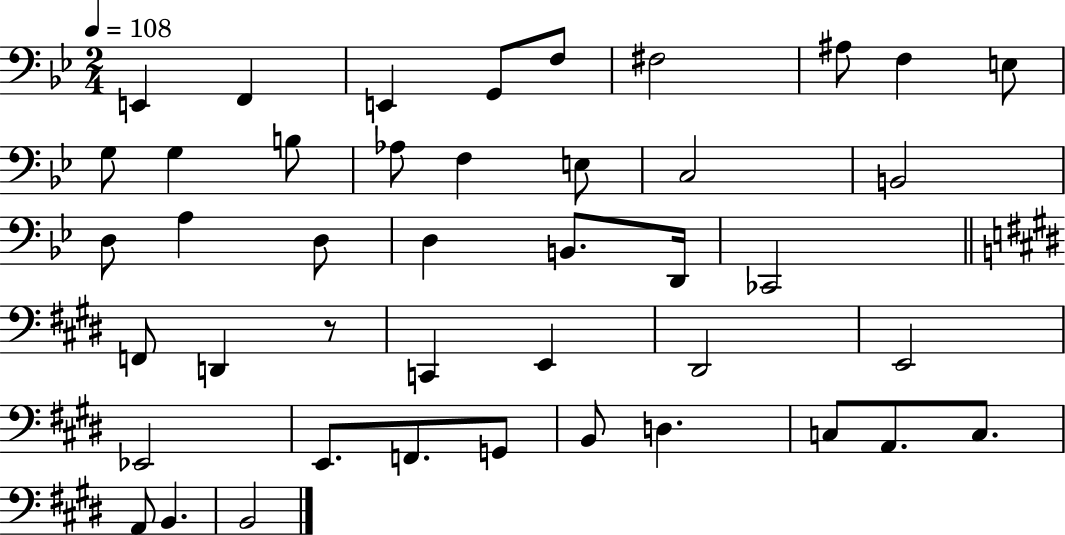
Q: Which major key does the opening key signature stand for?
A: Bb major